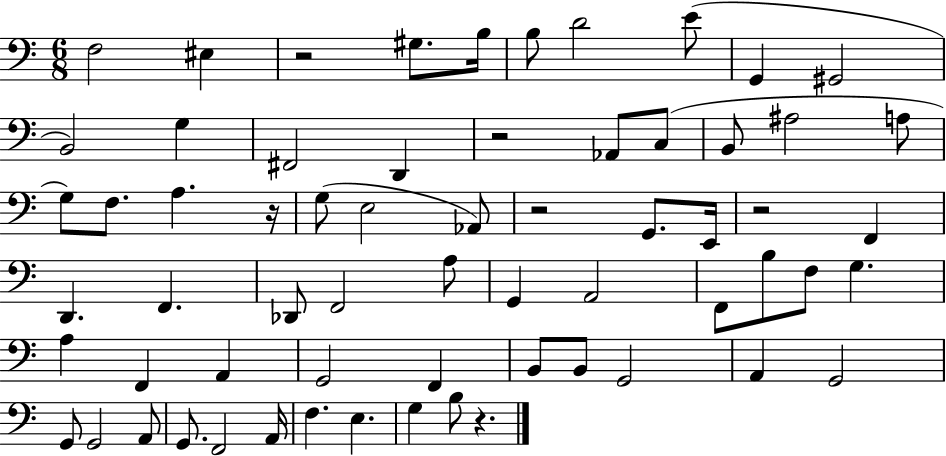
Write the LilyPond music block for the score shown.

{
  \clef bass
  \numericTimeSignature
  \time 6/8
  \key c \major
  f2 eis4 | r2 gis8. b16 | b8 d'2 e'8( | g,4 gis,2 | \break b,2) g4 | fis,2 d,4 | r2 aes,8 c8( | b,8 ais2 a8 | \break g8) f8. a4. r16 | g8( e2 aes,8) | r2 g,8. e,16 | r2 f,4 | \break d,4. f,4. | des,8 f,2 a8 | g,4 a,2 | f,8 b8 f8 g4. | \break a4 f,4 a,4 | g,2 f,4 | b,8 b,8 g,2 | a,4 g,2 | \break g,8 g,2 a,8 | g,8. f,2 a,16 | f4. e4. | g4 b8 r4. | \break \bar "|."
}